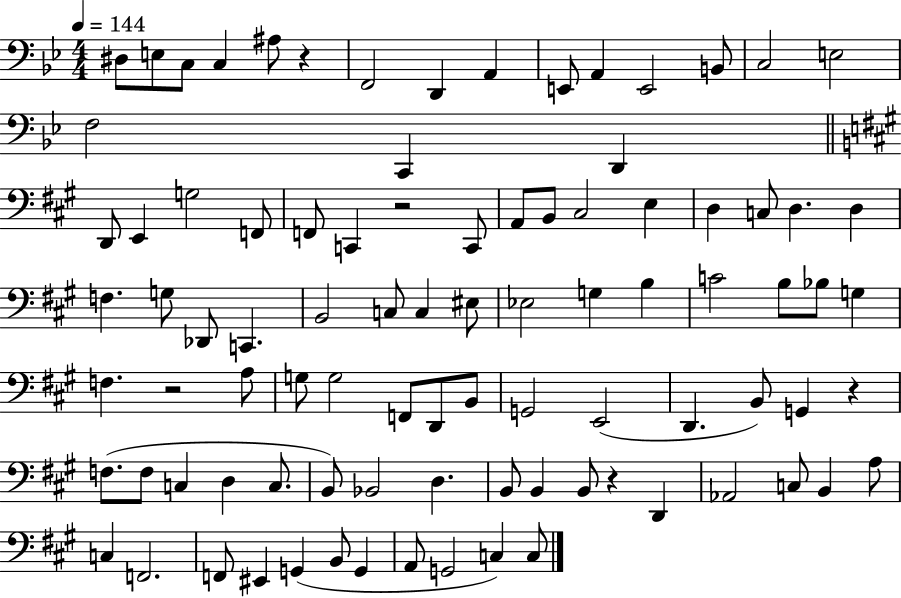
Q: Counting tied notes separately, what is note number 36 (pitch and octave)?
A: C2